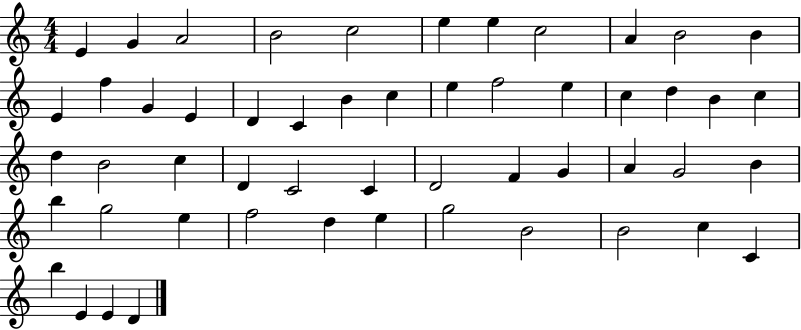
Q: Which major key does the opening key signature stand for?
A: C major